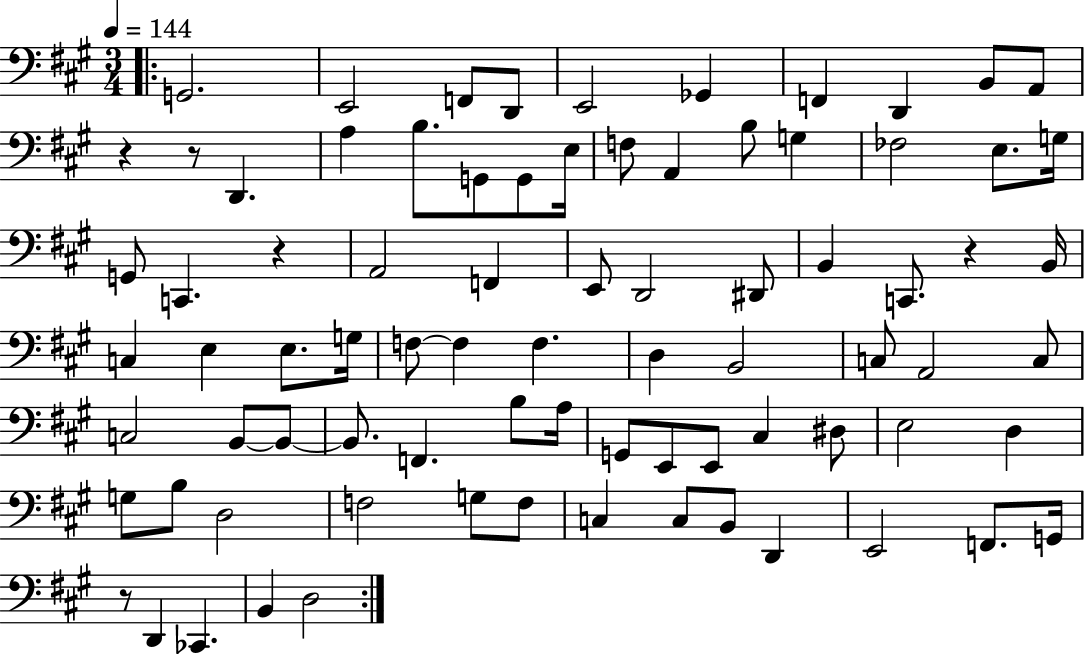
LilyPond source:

{
  \clef bass
  \numericTimeSignature
  \time 3/4
  \key a \major
  \tempo 4 = 144
  \repeat volta 2 { \bar ".|:" g,2. | e,2 f,8 d,8 | e,2 ges,4 | f,4 d,4 b,8 a,8 | \break r4 r8 d,4. | a4 b8. g,8 g,8 e16 | f8 a,4 b8 g4 | fes2 e8. g16 | \break g,8 c,4. r4 | a,2 f,4 | e,8 d,2 dis,8 | b,4 c,8. r4 b,16 | \break c4 e4 e8. g16 | f8~ f4 f4. | d4 b,2 | c8 a,2 c8 | \break c2 b,8~ b,8~ | b,8. f,4. b8 a16 | g,8 e,8 e,8 cis4 dis8 | e2 d4 | \break g8 b8 d2 | f2 g8 f8 | c4 c8 b,8 d,4 | e,2 f,8. g,16 | \break r8 d,4 ces,4. | b,4 d2 | }
}